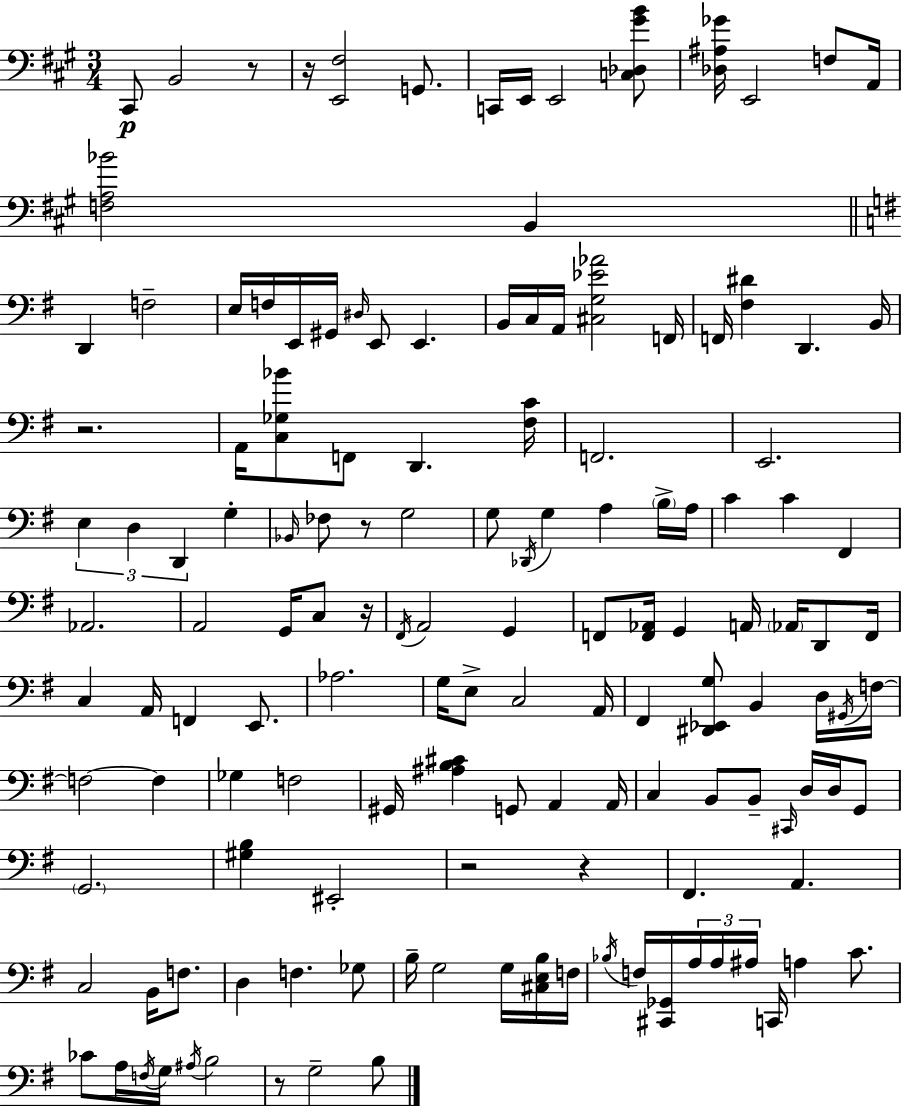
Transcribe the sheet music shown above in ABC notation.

X:1
T:
M:3/4
L:1/8
K:A clef=bass
!p!C,, B,,4 z | z/2 [E,,F,]4 =G,,3/2 | =C,,/2 E,,/2 E,,4 [=C,_D,GB] | [_D,^A,_G]/2 E,,4 =F, =A,,/2 |
[=F,A,_B]4 =B,,2 ||
K:G clef=bass
D,,2 !tenuto!=F,4 | E,/2 =F,/2 E,,/2 ^G,,/2 {^D,/2} E,, E,,3 | B,,/2 C,/2 A,,/2 [^C,G,_E_A]4 =F,,/2 | =F,,/2 [^F,^D]2 =D,,3 B,,/2 |
z6 | A,,/2 [C,_G,_B] =F,, D,,3 [^F,C]/2 | =F,,6 | E,,6 |
(3E,2 D,2 D,,2 .G,2 | {_B,,/2} _F, z G,4 | G, {/_D,,/2} G,2 A,2 !accent!B,/2 A,/2 | C2 C2 F,,2 |
_A,,6 | A,,4 G,,/2 C, z/2 | {/F,,/2} A,,4 G,,2 | =F,, [=F,,_A,,]/2 G,,2 =A,,/2 _A,,/2 D,, =F,,/2 |
C,2 A,,/2 =F,,2 E,,3/2 | _A,6 | G,/2 !accent!E, C,4 A,,/2 | F,,2 [^D,,_E,,G,] B,,2 =D,/2 {/^G,,/2} =F,/2- |
=F,4- =F,2 | _G,2 =F,4 | ^G,,/2 [^A,B,^C]2 =G,, =A,,2 =A,,/2 | C,2 B,, !tenuto!B,, {^C,,/2} D,/2 D,/2 G,, |
G,,6 | [^G,B,]2 .^E,,4 | z4 z2 | F,,3 A,,3 |
C,4 B,,/2 =F,3/2 | D,2 =F,3 _G, | !tenuto!B,/2 G,4 G,/2 [^C,E,B,]/2 =F,/2 | {/_B,/2} =F,/2 [^C,,_G,,]/2 (3A,/2 A,/2 ^A,/2 =C,,/2 =A,2 =C3/2 |
_C A,/2 {/=F,/2} G,/2 {/^A,/2} B,4 | z !tenuto!G,4 B, |]